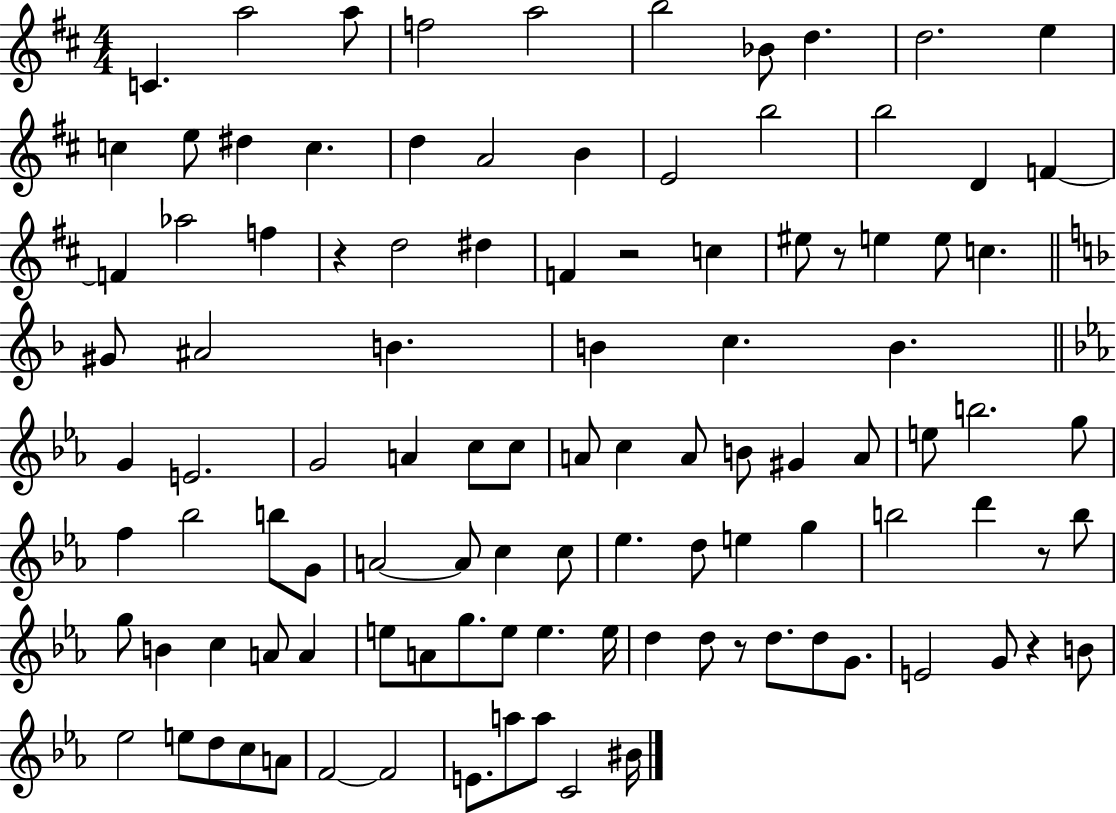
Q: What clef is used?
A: treble